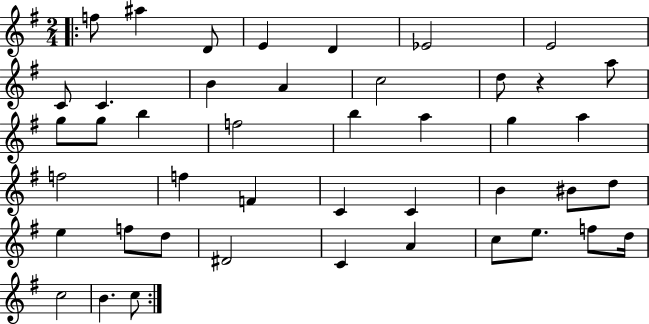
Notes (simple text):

F5/e A#5/q D4/e E4/q D4/q Eb4/h E4/h C4/e C4/q. B4/q A4/q C5/h D5/e R/q A5/e G5/e G5/e B5/q F5/h B5/q A5/q G5/q A5/q F5/h F5/q F4/q C4/q C4/q B4/q B#4/e D5/e E5/q F5/e D5/e D#4/h C4/q A4/q C5/e E5/e. F5/e D5/s C5/h B4/q. C5/e